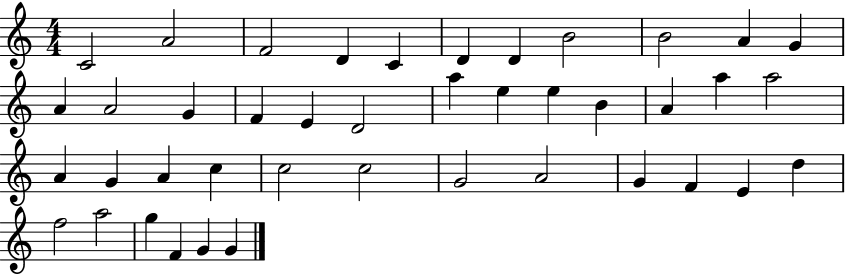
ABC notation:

X:1
T:
M:4/4
L:1/8
K:C
C4 A4 | F4 D2 C2 | D2 D2 B4 | B4 A2 G2 |
A2 A4 G2 | F2 E2 D4 | a2 e2 e2 B2 | A2 a2 a4 |
A2 G2 A2 c2 | c4 c4 | G4 A4 | G2 F2 E2 d2 |
f4 a4 | g2 F2 G2 G2 |]